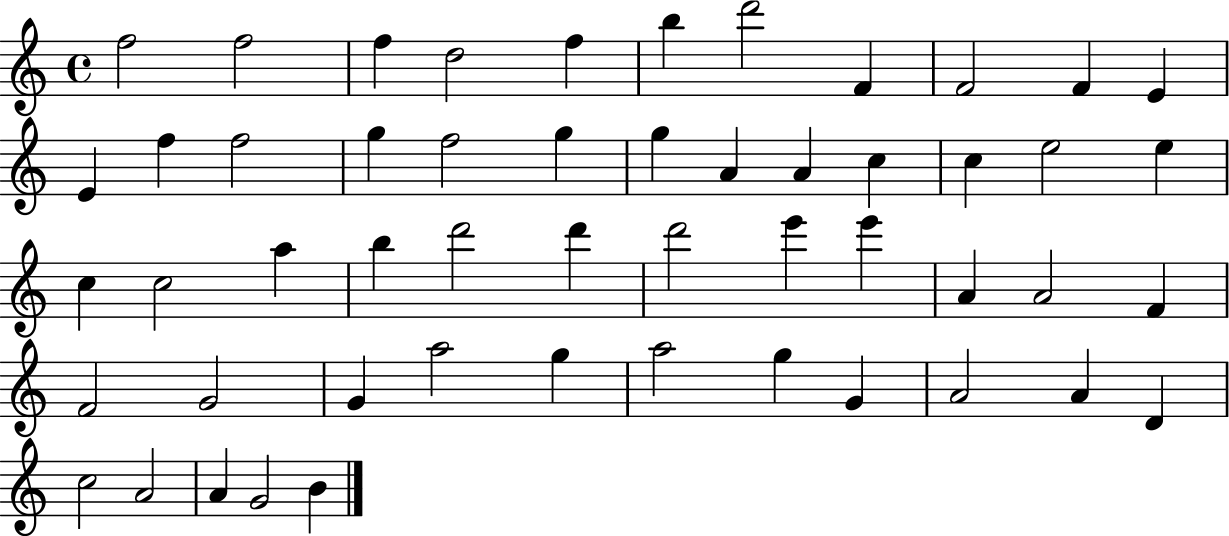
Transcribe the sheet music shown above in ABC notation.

X:1
T:
M:C
L:1/8
K:C
f4 f4 | f2 d4 f2 | b2 d'4 F2 | F4 F2 E2 |
E2 f2 f4 | g2 f4 g2 | g2 A2 A2 c2 | c2 e4 e2 |
c2 c4 a2 | b2 d'4 d'2 | d'4 e'2 e'2 | A2 A4 F2 |
F4 G4 | G2 a4 g2 | a4 g2 G2 | A4 A2 D2 |
c4 A4 | A2 G4 B2 |]